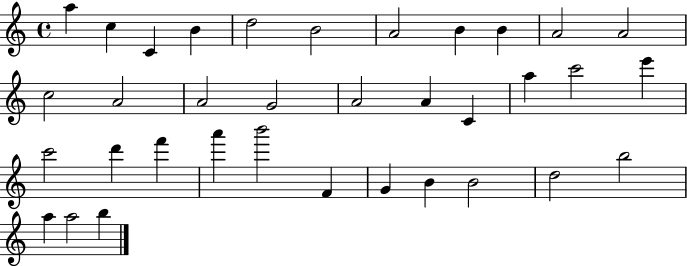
{
  \clef treble
  \time 4/4
  \defaultTimeSignature
  \key c \major
  a''4 c''4 c'4 b'4 | d''2 b'2 | a'2 b'4 b'4 | a'2 a'2 | \break c''2 a'2 | a'2 g'2 | a'2 a'4 c'4 | a''4 c'''2 e'''4 | \break c'''2 d'''4 f'''4 | a'''4 b'''2 f'4 | g'4 b'4 b'2 | d''2 b''2 | \break a''4 a''2 b''4 | \bar "|."
}